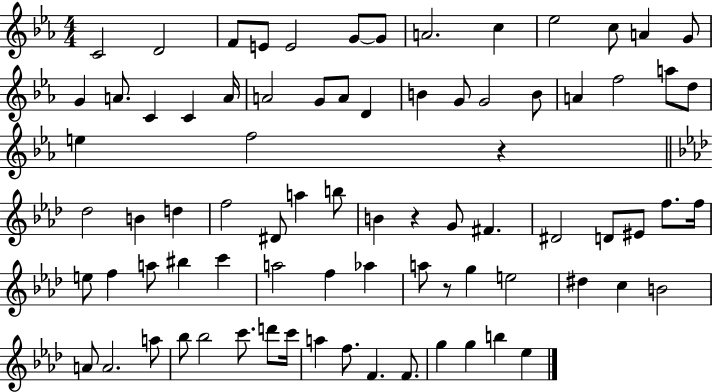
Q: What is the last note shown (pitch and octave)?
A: Eb5